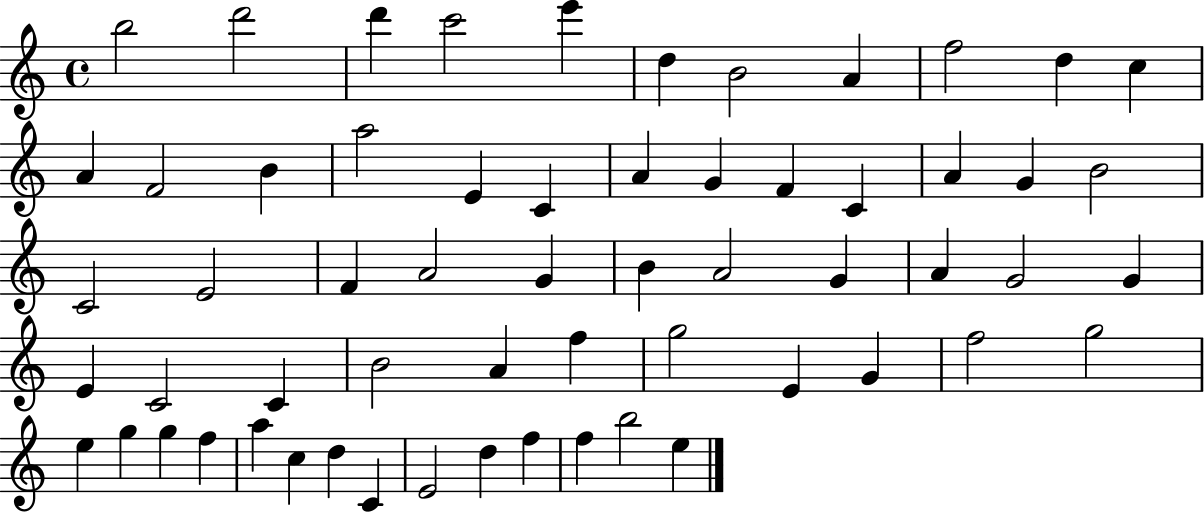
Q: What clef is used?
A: treble